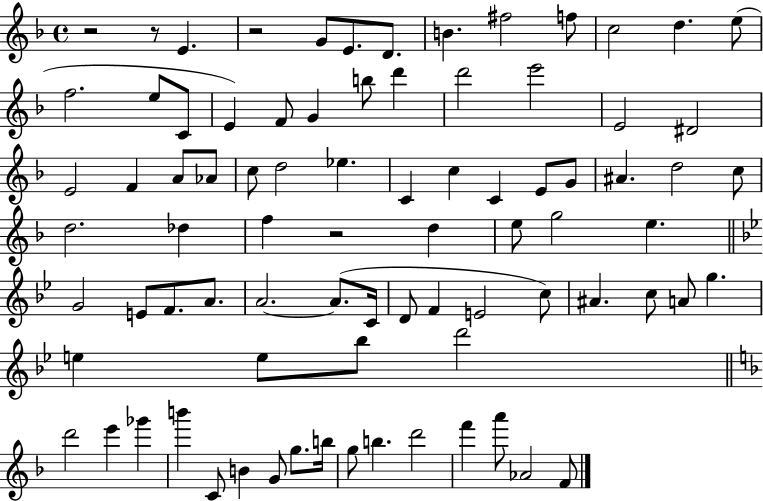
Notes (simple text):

R/h R/e E4/q. R/h G4/e E4/e. D4/e. B4/q. F#5/h F5/e C5/h D5/q. E5/e F5/h. E5/e C4/e E4/q F4/e G4/q B5/e D6/q D6/h E6/h E4/h D#4/h E4/h F4/q A4/e Ab4/e C5/e D5/h Eb5/q. C4/q C5/q C4/q E4/e G4/e A#4/q. D5/h C5/e D5/h. Db5/q F5/q R/h D5/q E5/e G5/h E5/q. G4/h E4/e F4/e. A4/e. A4/h. A4/e. C4/s D4/e F4/q E4/h C5/e A#4/q. C5/e A4/e G5/q. E5/q E5/e Bb5/e D6/h D6/h E6/q Gb6/q B6/q C4/e B4/q G4/e G5/e. B5/s G5/e B5/q. D6/h F6/q A6/e Ab4/h F4/e